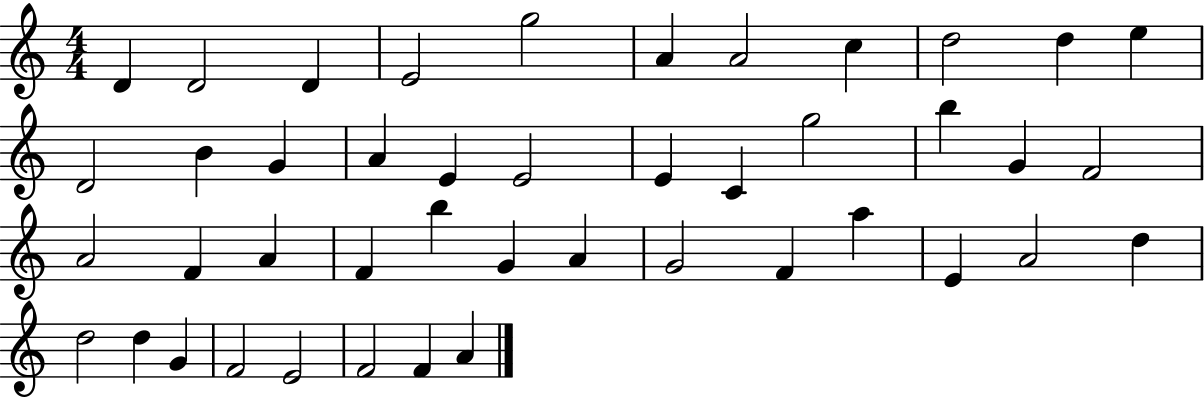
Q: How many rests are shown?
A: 0